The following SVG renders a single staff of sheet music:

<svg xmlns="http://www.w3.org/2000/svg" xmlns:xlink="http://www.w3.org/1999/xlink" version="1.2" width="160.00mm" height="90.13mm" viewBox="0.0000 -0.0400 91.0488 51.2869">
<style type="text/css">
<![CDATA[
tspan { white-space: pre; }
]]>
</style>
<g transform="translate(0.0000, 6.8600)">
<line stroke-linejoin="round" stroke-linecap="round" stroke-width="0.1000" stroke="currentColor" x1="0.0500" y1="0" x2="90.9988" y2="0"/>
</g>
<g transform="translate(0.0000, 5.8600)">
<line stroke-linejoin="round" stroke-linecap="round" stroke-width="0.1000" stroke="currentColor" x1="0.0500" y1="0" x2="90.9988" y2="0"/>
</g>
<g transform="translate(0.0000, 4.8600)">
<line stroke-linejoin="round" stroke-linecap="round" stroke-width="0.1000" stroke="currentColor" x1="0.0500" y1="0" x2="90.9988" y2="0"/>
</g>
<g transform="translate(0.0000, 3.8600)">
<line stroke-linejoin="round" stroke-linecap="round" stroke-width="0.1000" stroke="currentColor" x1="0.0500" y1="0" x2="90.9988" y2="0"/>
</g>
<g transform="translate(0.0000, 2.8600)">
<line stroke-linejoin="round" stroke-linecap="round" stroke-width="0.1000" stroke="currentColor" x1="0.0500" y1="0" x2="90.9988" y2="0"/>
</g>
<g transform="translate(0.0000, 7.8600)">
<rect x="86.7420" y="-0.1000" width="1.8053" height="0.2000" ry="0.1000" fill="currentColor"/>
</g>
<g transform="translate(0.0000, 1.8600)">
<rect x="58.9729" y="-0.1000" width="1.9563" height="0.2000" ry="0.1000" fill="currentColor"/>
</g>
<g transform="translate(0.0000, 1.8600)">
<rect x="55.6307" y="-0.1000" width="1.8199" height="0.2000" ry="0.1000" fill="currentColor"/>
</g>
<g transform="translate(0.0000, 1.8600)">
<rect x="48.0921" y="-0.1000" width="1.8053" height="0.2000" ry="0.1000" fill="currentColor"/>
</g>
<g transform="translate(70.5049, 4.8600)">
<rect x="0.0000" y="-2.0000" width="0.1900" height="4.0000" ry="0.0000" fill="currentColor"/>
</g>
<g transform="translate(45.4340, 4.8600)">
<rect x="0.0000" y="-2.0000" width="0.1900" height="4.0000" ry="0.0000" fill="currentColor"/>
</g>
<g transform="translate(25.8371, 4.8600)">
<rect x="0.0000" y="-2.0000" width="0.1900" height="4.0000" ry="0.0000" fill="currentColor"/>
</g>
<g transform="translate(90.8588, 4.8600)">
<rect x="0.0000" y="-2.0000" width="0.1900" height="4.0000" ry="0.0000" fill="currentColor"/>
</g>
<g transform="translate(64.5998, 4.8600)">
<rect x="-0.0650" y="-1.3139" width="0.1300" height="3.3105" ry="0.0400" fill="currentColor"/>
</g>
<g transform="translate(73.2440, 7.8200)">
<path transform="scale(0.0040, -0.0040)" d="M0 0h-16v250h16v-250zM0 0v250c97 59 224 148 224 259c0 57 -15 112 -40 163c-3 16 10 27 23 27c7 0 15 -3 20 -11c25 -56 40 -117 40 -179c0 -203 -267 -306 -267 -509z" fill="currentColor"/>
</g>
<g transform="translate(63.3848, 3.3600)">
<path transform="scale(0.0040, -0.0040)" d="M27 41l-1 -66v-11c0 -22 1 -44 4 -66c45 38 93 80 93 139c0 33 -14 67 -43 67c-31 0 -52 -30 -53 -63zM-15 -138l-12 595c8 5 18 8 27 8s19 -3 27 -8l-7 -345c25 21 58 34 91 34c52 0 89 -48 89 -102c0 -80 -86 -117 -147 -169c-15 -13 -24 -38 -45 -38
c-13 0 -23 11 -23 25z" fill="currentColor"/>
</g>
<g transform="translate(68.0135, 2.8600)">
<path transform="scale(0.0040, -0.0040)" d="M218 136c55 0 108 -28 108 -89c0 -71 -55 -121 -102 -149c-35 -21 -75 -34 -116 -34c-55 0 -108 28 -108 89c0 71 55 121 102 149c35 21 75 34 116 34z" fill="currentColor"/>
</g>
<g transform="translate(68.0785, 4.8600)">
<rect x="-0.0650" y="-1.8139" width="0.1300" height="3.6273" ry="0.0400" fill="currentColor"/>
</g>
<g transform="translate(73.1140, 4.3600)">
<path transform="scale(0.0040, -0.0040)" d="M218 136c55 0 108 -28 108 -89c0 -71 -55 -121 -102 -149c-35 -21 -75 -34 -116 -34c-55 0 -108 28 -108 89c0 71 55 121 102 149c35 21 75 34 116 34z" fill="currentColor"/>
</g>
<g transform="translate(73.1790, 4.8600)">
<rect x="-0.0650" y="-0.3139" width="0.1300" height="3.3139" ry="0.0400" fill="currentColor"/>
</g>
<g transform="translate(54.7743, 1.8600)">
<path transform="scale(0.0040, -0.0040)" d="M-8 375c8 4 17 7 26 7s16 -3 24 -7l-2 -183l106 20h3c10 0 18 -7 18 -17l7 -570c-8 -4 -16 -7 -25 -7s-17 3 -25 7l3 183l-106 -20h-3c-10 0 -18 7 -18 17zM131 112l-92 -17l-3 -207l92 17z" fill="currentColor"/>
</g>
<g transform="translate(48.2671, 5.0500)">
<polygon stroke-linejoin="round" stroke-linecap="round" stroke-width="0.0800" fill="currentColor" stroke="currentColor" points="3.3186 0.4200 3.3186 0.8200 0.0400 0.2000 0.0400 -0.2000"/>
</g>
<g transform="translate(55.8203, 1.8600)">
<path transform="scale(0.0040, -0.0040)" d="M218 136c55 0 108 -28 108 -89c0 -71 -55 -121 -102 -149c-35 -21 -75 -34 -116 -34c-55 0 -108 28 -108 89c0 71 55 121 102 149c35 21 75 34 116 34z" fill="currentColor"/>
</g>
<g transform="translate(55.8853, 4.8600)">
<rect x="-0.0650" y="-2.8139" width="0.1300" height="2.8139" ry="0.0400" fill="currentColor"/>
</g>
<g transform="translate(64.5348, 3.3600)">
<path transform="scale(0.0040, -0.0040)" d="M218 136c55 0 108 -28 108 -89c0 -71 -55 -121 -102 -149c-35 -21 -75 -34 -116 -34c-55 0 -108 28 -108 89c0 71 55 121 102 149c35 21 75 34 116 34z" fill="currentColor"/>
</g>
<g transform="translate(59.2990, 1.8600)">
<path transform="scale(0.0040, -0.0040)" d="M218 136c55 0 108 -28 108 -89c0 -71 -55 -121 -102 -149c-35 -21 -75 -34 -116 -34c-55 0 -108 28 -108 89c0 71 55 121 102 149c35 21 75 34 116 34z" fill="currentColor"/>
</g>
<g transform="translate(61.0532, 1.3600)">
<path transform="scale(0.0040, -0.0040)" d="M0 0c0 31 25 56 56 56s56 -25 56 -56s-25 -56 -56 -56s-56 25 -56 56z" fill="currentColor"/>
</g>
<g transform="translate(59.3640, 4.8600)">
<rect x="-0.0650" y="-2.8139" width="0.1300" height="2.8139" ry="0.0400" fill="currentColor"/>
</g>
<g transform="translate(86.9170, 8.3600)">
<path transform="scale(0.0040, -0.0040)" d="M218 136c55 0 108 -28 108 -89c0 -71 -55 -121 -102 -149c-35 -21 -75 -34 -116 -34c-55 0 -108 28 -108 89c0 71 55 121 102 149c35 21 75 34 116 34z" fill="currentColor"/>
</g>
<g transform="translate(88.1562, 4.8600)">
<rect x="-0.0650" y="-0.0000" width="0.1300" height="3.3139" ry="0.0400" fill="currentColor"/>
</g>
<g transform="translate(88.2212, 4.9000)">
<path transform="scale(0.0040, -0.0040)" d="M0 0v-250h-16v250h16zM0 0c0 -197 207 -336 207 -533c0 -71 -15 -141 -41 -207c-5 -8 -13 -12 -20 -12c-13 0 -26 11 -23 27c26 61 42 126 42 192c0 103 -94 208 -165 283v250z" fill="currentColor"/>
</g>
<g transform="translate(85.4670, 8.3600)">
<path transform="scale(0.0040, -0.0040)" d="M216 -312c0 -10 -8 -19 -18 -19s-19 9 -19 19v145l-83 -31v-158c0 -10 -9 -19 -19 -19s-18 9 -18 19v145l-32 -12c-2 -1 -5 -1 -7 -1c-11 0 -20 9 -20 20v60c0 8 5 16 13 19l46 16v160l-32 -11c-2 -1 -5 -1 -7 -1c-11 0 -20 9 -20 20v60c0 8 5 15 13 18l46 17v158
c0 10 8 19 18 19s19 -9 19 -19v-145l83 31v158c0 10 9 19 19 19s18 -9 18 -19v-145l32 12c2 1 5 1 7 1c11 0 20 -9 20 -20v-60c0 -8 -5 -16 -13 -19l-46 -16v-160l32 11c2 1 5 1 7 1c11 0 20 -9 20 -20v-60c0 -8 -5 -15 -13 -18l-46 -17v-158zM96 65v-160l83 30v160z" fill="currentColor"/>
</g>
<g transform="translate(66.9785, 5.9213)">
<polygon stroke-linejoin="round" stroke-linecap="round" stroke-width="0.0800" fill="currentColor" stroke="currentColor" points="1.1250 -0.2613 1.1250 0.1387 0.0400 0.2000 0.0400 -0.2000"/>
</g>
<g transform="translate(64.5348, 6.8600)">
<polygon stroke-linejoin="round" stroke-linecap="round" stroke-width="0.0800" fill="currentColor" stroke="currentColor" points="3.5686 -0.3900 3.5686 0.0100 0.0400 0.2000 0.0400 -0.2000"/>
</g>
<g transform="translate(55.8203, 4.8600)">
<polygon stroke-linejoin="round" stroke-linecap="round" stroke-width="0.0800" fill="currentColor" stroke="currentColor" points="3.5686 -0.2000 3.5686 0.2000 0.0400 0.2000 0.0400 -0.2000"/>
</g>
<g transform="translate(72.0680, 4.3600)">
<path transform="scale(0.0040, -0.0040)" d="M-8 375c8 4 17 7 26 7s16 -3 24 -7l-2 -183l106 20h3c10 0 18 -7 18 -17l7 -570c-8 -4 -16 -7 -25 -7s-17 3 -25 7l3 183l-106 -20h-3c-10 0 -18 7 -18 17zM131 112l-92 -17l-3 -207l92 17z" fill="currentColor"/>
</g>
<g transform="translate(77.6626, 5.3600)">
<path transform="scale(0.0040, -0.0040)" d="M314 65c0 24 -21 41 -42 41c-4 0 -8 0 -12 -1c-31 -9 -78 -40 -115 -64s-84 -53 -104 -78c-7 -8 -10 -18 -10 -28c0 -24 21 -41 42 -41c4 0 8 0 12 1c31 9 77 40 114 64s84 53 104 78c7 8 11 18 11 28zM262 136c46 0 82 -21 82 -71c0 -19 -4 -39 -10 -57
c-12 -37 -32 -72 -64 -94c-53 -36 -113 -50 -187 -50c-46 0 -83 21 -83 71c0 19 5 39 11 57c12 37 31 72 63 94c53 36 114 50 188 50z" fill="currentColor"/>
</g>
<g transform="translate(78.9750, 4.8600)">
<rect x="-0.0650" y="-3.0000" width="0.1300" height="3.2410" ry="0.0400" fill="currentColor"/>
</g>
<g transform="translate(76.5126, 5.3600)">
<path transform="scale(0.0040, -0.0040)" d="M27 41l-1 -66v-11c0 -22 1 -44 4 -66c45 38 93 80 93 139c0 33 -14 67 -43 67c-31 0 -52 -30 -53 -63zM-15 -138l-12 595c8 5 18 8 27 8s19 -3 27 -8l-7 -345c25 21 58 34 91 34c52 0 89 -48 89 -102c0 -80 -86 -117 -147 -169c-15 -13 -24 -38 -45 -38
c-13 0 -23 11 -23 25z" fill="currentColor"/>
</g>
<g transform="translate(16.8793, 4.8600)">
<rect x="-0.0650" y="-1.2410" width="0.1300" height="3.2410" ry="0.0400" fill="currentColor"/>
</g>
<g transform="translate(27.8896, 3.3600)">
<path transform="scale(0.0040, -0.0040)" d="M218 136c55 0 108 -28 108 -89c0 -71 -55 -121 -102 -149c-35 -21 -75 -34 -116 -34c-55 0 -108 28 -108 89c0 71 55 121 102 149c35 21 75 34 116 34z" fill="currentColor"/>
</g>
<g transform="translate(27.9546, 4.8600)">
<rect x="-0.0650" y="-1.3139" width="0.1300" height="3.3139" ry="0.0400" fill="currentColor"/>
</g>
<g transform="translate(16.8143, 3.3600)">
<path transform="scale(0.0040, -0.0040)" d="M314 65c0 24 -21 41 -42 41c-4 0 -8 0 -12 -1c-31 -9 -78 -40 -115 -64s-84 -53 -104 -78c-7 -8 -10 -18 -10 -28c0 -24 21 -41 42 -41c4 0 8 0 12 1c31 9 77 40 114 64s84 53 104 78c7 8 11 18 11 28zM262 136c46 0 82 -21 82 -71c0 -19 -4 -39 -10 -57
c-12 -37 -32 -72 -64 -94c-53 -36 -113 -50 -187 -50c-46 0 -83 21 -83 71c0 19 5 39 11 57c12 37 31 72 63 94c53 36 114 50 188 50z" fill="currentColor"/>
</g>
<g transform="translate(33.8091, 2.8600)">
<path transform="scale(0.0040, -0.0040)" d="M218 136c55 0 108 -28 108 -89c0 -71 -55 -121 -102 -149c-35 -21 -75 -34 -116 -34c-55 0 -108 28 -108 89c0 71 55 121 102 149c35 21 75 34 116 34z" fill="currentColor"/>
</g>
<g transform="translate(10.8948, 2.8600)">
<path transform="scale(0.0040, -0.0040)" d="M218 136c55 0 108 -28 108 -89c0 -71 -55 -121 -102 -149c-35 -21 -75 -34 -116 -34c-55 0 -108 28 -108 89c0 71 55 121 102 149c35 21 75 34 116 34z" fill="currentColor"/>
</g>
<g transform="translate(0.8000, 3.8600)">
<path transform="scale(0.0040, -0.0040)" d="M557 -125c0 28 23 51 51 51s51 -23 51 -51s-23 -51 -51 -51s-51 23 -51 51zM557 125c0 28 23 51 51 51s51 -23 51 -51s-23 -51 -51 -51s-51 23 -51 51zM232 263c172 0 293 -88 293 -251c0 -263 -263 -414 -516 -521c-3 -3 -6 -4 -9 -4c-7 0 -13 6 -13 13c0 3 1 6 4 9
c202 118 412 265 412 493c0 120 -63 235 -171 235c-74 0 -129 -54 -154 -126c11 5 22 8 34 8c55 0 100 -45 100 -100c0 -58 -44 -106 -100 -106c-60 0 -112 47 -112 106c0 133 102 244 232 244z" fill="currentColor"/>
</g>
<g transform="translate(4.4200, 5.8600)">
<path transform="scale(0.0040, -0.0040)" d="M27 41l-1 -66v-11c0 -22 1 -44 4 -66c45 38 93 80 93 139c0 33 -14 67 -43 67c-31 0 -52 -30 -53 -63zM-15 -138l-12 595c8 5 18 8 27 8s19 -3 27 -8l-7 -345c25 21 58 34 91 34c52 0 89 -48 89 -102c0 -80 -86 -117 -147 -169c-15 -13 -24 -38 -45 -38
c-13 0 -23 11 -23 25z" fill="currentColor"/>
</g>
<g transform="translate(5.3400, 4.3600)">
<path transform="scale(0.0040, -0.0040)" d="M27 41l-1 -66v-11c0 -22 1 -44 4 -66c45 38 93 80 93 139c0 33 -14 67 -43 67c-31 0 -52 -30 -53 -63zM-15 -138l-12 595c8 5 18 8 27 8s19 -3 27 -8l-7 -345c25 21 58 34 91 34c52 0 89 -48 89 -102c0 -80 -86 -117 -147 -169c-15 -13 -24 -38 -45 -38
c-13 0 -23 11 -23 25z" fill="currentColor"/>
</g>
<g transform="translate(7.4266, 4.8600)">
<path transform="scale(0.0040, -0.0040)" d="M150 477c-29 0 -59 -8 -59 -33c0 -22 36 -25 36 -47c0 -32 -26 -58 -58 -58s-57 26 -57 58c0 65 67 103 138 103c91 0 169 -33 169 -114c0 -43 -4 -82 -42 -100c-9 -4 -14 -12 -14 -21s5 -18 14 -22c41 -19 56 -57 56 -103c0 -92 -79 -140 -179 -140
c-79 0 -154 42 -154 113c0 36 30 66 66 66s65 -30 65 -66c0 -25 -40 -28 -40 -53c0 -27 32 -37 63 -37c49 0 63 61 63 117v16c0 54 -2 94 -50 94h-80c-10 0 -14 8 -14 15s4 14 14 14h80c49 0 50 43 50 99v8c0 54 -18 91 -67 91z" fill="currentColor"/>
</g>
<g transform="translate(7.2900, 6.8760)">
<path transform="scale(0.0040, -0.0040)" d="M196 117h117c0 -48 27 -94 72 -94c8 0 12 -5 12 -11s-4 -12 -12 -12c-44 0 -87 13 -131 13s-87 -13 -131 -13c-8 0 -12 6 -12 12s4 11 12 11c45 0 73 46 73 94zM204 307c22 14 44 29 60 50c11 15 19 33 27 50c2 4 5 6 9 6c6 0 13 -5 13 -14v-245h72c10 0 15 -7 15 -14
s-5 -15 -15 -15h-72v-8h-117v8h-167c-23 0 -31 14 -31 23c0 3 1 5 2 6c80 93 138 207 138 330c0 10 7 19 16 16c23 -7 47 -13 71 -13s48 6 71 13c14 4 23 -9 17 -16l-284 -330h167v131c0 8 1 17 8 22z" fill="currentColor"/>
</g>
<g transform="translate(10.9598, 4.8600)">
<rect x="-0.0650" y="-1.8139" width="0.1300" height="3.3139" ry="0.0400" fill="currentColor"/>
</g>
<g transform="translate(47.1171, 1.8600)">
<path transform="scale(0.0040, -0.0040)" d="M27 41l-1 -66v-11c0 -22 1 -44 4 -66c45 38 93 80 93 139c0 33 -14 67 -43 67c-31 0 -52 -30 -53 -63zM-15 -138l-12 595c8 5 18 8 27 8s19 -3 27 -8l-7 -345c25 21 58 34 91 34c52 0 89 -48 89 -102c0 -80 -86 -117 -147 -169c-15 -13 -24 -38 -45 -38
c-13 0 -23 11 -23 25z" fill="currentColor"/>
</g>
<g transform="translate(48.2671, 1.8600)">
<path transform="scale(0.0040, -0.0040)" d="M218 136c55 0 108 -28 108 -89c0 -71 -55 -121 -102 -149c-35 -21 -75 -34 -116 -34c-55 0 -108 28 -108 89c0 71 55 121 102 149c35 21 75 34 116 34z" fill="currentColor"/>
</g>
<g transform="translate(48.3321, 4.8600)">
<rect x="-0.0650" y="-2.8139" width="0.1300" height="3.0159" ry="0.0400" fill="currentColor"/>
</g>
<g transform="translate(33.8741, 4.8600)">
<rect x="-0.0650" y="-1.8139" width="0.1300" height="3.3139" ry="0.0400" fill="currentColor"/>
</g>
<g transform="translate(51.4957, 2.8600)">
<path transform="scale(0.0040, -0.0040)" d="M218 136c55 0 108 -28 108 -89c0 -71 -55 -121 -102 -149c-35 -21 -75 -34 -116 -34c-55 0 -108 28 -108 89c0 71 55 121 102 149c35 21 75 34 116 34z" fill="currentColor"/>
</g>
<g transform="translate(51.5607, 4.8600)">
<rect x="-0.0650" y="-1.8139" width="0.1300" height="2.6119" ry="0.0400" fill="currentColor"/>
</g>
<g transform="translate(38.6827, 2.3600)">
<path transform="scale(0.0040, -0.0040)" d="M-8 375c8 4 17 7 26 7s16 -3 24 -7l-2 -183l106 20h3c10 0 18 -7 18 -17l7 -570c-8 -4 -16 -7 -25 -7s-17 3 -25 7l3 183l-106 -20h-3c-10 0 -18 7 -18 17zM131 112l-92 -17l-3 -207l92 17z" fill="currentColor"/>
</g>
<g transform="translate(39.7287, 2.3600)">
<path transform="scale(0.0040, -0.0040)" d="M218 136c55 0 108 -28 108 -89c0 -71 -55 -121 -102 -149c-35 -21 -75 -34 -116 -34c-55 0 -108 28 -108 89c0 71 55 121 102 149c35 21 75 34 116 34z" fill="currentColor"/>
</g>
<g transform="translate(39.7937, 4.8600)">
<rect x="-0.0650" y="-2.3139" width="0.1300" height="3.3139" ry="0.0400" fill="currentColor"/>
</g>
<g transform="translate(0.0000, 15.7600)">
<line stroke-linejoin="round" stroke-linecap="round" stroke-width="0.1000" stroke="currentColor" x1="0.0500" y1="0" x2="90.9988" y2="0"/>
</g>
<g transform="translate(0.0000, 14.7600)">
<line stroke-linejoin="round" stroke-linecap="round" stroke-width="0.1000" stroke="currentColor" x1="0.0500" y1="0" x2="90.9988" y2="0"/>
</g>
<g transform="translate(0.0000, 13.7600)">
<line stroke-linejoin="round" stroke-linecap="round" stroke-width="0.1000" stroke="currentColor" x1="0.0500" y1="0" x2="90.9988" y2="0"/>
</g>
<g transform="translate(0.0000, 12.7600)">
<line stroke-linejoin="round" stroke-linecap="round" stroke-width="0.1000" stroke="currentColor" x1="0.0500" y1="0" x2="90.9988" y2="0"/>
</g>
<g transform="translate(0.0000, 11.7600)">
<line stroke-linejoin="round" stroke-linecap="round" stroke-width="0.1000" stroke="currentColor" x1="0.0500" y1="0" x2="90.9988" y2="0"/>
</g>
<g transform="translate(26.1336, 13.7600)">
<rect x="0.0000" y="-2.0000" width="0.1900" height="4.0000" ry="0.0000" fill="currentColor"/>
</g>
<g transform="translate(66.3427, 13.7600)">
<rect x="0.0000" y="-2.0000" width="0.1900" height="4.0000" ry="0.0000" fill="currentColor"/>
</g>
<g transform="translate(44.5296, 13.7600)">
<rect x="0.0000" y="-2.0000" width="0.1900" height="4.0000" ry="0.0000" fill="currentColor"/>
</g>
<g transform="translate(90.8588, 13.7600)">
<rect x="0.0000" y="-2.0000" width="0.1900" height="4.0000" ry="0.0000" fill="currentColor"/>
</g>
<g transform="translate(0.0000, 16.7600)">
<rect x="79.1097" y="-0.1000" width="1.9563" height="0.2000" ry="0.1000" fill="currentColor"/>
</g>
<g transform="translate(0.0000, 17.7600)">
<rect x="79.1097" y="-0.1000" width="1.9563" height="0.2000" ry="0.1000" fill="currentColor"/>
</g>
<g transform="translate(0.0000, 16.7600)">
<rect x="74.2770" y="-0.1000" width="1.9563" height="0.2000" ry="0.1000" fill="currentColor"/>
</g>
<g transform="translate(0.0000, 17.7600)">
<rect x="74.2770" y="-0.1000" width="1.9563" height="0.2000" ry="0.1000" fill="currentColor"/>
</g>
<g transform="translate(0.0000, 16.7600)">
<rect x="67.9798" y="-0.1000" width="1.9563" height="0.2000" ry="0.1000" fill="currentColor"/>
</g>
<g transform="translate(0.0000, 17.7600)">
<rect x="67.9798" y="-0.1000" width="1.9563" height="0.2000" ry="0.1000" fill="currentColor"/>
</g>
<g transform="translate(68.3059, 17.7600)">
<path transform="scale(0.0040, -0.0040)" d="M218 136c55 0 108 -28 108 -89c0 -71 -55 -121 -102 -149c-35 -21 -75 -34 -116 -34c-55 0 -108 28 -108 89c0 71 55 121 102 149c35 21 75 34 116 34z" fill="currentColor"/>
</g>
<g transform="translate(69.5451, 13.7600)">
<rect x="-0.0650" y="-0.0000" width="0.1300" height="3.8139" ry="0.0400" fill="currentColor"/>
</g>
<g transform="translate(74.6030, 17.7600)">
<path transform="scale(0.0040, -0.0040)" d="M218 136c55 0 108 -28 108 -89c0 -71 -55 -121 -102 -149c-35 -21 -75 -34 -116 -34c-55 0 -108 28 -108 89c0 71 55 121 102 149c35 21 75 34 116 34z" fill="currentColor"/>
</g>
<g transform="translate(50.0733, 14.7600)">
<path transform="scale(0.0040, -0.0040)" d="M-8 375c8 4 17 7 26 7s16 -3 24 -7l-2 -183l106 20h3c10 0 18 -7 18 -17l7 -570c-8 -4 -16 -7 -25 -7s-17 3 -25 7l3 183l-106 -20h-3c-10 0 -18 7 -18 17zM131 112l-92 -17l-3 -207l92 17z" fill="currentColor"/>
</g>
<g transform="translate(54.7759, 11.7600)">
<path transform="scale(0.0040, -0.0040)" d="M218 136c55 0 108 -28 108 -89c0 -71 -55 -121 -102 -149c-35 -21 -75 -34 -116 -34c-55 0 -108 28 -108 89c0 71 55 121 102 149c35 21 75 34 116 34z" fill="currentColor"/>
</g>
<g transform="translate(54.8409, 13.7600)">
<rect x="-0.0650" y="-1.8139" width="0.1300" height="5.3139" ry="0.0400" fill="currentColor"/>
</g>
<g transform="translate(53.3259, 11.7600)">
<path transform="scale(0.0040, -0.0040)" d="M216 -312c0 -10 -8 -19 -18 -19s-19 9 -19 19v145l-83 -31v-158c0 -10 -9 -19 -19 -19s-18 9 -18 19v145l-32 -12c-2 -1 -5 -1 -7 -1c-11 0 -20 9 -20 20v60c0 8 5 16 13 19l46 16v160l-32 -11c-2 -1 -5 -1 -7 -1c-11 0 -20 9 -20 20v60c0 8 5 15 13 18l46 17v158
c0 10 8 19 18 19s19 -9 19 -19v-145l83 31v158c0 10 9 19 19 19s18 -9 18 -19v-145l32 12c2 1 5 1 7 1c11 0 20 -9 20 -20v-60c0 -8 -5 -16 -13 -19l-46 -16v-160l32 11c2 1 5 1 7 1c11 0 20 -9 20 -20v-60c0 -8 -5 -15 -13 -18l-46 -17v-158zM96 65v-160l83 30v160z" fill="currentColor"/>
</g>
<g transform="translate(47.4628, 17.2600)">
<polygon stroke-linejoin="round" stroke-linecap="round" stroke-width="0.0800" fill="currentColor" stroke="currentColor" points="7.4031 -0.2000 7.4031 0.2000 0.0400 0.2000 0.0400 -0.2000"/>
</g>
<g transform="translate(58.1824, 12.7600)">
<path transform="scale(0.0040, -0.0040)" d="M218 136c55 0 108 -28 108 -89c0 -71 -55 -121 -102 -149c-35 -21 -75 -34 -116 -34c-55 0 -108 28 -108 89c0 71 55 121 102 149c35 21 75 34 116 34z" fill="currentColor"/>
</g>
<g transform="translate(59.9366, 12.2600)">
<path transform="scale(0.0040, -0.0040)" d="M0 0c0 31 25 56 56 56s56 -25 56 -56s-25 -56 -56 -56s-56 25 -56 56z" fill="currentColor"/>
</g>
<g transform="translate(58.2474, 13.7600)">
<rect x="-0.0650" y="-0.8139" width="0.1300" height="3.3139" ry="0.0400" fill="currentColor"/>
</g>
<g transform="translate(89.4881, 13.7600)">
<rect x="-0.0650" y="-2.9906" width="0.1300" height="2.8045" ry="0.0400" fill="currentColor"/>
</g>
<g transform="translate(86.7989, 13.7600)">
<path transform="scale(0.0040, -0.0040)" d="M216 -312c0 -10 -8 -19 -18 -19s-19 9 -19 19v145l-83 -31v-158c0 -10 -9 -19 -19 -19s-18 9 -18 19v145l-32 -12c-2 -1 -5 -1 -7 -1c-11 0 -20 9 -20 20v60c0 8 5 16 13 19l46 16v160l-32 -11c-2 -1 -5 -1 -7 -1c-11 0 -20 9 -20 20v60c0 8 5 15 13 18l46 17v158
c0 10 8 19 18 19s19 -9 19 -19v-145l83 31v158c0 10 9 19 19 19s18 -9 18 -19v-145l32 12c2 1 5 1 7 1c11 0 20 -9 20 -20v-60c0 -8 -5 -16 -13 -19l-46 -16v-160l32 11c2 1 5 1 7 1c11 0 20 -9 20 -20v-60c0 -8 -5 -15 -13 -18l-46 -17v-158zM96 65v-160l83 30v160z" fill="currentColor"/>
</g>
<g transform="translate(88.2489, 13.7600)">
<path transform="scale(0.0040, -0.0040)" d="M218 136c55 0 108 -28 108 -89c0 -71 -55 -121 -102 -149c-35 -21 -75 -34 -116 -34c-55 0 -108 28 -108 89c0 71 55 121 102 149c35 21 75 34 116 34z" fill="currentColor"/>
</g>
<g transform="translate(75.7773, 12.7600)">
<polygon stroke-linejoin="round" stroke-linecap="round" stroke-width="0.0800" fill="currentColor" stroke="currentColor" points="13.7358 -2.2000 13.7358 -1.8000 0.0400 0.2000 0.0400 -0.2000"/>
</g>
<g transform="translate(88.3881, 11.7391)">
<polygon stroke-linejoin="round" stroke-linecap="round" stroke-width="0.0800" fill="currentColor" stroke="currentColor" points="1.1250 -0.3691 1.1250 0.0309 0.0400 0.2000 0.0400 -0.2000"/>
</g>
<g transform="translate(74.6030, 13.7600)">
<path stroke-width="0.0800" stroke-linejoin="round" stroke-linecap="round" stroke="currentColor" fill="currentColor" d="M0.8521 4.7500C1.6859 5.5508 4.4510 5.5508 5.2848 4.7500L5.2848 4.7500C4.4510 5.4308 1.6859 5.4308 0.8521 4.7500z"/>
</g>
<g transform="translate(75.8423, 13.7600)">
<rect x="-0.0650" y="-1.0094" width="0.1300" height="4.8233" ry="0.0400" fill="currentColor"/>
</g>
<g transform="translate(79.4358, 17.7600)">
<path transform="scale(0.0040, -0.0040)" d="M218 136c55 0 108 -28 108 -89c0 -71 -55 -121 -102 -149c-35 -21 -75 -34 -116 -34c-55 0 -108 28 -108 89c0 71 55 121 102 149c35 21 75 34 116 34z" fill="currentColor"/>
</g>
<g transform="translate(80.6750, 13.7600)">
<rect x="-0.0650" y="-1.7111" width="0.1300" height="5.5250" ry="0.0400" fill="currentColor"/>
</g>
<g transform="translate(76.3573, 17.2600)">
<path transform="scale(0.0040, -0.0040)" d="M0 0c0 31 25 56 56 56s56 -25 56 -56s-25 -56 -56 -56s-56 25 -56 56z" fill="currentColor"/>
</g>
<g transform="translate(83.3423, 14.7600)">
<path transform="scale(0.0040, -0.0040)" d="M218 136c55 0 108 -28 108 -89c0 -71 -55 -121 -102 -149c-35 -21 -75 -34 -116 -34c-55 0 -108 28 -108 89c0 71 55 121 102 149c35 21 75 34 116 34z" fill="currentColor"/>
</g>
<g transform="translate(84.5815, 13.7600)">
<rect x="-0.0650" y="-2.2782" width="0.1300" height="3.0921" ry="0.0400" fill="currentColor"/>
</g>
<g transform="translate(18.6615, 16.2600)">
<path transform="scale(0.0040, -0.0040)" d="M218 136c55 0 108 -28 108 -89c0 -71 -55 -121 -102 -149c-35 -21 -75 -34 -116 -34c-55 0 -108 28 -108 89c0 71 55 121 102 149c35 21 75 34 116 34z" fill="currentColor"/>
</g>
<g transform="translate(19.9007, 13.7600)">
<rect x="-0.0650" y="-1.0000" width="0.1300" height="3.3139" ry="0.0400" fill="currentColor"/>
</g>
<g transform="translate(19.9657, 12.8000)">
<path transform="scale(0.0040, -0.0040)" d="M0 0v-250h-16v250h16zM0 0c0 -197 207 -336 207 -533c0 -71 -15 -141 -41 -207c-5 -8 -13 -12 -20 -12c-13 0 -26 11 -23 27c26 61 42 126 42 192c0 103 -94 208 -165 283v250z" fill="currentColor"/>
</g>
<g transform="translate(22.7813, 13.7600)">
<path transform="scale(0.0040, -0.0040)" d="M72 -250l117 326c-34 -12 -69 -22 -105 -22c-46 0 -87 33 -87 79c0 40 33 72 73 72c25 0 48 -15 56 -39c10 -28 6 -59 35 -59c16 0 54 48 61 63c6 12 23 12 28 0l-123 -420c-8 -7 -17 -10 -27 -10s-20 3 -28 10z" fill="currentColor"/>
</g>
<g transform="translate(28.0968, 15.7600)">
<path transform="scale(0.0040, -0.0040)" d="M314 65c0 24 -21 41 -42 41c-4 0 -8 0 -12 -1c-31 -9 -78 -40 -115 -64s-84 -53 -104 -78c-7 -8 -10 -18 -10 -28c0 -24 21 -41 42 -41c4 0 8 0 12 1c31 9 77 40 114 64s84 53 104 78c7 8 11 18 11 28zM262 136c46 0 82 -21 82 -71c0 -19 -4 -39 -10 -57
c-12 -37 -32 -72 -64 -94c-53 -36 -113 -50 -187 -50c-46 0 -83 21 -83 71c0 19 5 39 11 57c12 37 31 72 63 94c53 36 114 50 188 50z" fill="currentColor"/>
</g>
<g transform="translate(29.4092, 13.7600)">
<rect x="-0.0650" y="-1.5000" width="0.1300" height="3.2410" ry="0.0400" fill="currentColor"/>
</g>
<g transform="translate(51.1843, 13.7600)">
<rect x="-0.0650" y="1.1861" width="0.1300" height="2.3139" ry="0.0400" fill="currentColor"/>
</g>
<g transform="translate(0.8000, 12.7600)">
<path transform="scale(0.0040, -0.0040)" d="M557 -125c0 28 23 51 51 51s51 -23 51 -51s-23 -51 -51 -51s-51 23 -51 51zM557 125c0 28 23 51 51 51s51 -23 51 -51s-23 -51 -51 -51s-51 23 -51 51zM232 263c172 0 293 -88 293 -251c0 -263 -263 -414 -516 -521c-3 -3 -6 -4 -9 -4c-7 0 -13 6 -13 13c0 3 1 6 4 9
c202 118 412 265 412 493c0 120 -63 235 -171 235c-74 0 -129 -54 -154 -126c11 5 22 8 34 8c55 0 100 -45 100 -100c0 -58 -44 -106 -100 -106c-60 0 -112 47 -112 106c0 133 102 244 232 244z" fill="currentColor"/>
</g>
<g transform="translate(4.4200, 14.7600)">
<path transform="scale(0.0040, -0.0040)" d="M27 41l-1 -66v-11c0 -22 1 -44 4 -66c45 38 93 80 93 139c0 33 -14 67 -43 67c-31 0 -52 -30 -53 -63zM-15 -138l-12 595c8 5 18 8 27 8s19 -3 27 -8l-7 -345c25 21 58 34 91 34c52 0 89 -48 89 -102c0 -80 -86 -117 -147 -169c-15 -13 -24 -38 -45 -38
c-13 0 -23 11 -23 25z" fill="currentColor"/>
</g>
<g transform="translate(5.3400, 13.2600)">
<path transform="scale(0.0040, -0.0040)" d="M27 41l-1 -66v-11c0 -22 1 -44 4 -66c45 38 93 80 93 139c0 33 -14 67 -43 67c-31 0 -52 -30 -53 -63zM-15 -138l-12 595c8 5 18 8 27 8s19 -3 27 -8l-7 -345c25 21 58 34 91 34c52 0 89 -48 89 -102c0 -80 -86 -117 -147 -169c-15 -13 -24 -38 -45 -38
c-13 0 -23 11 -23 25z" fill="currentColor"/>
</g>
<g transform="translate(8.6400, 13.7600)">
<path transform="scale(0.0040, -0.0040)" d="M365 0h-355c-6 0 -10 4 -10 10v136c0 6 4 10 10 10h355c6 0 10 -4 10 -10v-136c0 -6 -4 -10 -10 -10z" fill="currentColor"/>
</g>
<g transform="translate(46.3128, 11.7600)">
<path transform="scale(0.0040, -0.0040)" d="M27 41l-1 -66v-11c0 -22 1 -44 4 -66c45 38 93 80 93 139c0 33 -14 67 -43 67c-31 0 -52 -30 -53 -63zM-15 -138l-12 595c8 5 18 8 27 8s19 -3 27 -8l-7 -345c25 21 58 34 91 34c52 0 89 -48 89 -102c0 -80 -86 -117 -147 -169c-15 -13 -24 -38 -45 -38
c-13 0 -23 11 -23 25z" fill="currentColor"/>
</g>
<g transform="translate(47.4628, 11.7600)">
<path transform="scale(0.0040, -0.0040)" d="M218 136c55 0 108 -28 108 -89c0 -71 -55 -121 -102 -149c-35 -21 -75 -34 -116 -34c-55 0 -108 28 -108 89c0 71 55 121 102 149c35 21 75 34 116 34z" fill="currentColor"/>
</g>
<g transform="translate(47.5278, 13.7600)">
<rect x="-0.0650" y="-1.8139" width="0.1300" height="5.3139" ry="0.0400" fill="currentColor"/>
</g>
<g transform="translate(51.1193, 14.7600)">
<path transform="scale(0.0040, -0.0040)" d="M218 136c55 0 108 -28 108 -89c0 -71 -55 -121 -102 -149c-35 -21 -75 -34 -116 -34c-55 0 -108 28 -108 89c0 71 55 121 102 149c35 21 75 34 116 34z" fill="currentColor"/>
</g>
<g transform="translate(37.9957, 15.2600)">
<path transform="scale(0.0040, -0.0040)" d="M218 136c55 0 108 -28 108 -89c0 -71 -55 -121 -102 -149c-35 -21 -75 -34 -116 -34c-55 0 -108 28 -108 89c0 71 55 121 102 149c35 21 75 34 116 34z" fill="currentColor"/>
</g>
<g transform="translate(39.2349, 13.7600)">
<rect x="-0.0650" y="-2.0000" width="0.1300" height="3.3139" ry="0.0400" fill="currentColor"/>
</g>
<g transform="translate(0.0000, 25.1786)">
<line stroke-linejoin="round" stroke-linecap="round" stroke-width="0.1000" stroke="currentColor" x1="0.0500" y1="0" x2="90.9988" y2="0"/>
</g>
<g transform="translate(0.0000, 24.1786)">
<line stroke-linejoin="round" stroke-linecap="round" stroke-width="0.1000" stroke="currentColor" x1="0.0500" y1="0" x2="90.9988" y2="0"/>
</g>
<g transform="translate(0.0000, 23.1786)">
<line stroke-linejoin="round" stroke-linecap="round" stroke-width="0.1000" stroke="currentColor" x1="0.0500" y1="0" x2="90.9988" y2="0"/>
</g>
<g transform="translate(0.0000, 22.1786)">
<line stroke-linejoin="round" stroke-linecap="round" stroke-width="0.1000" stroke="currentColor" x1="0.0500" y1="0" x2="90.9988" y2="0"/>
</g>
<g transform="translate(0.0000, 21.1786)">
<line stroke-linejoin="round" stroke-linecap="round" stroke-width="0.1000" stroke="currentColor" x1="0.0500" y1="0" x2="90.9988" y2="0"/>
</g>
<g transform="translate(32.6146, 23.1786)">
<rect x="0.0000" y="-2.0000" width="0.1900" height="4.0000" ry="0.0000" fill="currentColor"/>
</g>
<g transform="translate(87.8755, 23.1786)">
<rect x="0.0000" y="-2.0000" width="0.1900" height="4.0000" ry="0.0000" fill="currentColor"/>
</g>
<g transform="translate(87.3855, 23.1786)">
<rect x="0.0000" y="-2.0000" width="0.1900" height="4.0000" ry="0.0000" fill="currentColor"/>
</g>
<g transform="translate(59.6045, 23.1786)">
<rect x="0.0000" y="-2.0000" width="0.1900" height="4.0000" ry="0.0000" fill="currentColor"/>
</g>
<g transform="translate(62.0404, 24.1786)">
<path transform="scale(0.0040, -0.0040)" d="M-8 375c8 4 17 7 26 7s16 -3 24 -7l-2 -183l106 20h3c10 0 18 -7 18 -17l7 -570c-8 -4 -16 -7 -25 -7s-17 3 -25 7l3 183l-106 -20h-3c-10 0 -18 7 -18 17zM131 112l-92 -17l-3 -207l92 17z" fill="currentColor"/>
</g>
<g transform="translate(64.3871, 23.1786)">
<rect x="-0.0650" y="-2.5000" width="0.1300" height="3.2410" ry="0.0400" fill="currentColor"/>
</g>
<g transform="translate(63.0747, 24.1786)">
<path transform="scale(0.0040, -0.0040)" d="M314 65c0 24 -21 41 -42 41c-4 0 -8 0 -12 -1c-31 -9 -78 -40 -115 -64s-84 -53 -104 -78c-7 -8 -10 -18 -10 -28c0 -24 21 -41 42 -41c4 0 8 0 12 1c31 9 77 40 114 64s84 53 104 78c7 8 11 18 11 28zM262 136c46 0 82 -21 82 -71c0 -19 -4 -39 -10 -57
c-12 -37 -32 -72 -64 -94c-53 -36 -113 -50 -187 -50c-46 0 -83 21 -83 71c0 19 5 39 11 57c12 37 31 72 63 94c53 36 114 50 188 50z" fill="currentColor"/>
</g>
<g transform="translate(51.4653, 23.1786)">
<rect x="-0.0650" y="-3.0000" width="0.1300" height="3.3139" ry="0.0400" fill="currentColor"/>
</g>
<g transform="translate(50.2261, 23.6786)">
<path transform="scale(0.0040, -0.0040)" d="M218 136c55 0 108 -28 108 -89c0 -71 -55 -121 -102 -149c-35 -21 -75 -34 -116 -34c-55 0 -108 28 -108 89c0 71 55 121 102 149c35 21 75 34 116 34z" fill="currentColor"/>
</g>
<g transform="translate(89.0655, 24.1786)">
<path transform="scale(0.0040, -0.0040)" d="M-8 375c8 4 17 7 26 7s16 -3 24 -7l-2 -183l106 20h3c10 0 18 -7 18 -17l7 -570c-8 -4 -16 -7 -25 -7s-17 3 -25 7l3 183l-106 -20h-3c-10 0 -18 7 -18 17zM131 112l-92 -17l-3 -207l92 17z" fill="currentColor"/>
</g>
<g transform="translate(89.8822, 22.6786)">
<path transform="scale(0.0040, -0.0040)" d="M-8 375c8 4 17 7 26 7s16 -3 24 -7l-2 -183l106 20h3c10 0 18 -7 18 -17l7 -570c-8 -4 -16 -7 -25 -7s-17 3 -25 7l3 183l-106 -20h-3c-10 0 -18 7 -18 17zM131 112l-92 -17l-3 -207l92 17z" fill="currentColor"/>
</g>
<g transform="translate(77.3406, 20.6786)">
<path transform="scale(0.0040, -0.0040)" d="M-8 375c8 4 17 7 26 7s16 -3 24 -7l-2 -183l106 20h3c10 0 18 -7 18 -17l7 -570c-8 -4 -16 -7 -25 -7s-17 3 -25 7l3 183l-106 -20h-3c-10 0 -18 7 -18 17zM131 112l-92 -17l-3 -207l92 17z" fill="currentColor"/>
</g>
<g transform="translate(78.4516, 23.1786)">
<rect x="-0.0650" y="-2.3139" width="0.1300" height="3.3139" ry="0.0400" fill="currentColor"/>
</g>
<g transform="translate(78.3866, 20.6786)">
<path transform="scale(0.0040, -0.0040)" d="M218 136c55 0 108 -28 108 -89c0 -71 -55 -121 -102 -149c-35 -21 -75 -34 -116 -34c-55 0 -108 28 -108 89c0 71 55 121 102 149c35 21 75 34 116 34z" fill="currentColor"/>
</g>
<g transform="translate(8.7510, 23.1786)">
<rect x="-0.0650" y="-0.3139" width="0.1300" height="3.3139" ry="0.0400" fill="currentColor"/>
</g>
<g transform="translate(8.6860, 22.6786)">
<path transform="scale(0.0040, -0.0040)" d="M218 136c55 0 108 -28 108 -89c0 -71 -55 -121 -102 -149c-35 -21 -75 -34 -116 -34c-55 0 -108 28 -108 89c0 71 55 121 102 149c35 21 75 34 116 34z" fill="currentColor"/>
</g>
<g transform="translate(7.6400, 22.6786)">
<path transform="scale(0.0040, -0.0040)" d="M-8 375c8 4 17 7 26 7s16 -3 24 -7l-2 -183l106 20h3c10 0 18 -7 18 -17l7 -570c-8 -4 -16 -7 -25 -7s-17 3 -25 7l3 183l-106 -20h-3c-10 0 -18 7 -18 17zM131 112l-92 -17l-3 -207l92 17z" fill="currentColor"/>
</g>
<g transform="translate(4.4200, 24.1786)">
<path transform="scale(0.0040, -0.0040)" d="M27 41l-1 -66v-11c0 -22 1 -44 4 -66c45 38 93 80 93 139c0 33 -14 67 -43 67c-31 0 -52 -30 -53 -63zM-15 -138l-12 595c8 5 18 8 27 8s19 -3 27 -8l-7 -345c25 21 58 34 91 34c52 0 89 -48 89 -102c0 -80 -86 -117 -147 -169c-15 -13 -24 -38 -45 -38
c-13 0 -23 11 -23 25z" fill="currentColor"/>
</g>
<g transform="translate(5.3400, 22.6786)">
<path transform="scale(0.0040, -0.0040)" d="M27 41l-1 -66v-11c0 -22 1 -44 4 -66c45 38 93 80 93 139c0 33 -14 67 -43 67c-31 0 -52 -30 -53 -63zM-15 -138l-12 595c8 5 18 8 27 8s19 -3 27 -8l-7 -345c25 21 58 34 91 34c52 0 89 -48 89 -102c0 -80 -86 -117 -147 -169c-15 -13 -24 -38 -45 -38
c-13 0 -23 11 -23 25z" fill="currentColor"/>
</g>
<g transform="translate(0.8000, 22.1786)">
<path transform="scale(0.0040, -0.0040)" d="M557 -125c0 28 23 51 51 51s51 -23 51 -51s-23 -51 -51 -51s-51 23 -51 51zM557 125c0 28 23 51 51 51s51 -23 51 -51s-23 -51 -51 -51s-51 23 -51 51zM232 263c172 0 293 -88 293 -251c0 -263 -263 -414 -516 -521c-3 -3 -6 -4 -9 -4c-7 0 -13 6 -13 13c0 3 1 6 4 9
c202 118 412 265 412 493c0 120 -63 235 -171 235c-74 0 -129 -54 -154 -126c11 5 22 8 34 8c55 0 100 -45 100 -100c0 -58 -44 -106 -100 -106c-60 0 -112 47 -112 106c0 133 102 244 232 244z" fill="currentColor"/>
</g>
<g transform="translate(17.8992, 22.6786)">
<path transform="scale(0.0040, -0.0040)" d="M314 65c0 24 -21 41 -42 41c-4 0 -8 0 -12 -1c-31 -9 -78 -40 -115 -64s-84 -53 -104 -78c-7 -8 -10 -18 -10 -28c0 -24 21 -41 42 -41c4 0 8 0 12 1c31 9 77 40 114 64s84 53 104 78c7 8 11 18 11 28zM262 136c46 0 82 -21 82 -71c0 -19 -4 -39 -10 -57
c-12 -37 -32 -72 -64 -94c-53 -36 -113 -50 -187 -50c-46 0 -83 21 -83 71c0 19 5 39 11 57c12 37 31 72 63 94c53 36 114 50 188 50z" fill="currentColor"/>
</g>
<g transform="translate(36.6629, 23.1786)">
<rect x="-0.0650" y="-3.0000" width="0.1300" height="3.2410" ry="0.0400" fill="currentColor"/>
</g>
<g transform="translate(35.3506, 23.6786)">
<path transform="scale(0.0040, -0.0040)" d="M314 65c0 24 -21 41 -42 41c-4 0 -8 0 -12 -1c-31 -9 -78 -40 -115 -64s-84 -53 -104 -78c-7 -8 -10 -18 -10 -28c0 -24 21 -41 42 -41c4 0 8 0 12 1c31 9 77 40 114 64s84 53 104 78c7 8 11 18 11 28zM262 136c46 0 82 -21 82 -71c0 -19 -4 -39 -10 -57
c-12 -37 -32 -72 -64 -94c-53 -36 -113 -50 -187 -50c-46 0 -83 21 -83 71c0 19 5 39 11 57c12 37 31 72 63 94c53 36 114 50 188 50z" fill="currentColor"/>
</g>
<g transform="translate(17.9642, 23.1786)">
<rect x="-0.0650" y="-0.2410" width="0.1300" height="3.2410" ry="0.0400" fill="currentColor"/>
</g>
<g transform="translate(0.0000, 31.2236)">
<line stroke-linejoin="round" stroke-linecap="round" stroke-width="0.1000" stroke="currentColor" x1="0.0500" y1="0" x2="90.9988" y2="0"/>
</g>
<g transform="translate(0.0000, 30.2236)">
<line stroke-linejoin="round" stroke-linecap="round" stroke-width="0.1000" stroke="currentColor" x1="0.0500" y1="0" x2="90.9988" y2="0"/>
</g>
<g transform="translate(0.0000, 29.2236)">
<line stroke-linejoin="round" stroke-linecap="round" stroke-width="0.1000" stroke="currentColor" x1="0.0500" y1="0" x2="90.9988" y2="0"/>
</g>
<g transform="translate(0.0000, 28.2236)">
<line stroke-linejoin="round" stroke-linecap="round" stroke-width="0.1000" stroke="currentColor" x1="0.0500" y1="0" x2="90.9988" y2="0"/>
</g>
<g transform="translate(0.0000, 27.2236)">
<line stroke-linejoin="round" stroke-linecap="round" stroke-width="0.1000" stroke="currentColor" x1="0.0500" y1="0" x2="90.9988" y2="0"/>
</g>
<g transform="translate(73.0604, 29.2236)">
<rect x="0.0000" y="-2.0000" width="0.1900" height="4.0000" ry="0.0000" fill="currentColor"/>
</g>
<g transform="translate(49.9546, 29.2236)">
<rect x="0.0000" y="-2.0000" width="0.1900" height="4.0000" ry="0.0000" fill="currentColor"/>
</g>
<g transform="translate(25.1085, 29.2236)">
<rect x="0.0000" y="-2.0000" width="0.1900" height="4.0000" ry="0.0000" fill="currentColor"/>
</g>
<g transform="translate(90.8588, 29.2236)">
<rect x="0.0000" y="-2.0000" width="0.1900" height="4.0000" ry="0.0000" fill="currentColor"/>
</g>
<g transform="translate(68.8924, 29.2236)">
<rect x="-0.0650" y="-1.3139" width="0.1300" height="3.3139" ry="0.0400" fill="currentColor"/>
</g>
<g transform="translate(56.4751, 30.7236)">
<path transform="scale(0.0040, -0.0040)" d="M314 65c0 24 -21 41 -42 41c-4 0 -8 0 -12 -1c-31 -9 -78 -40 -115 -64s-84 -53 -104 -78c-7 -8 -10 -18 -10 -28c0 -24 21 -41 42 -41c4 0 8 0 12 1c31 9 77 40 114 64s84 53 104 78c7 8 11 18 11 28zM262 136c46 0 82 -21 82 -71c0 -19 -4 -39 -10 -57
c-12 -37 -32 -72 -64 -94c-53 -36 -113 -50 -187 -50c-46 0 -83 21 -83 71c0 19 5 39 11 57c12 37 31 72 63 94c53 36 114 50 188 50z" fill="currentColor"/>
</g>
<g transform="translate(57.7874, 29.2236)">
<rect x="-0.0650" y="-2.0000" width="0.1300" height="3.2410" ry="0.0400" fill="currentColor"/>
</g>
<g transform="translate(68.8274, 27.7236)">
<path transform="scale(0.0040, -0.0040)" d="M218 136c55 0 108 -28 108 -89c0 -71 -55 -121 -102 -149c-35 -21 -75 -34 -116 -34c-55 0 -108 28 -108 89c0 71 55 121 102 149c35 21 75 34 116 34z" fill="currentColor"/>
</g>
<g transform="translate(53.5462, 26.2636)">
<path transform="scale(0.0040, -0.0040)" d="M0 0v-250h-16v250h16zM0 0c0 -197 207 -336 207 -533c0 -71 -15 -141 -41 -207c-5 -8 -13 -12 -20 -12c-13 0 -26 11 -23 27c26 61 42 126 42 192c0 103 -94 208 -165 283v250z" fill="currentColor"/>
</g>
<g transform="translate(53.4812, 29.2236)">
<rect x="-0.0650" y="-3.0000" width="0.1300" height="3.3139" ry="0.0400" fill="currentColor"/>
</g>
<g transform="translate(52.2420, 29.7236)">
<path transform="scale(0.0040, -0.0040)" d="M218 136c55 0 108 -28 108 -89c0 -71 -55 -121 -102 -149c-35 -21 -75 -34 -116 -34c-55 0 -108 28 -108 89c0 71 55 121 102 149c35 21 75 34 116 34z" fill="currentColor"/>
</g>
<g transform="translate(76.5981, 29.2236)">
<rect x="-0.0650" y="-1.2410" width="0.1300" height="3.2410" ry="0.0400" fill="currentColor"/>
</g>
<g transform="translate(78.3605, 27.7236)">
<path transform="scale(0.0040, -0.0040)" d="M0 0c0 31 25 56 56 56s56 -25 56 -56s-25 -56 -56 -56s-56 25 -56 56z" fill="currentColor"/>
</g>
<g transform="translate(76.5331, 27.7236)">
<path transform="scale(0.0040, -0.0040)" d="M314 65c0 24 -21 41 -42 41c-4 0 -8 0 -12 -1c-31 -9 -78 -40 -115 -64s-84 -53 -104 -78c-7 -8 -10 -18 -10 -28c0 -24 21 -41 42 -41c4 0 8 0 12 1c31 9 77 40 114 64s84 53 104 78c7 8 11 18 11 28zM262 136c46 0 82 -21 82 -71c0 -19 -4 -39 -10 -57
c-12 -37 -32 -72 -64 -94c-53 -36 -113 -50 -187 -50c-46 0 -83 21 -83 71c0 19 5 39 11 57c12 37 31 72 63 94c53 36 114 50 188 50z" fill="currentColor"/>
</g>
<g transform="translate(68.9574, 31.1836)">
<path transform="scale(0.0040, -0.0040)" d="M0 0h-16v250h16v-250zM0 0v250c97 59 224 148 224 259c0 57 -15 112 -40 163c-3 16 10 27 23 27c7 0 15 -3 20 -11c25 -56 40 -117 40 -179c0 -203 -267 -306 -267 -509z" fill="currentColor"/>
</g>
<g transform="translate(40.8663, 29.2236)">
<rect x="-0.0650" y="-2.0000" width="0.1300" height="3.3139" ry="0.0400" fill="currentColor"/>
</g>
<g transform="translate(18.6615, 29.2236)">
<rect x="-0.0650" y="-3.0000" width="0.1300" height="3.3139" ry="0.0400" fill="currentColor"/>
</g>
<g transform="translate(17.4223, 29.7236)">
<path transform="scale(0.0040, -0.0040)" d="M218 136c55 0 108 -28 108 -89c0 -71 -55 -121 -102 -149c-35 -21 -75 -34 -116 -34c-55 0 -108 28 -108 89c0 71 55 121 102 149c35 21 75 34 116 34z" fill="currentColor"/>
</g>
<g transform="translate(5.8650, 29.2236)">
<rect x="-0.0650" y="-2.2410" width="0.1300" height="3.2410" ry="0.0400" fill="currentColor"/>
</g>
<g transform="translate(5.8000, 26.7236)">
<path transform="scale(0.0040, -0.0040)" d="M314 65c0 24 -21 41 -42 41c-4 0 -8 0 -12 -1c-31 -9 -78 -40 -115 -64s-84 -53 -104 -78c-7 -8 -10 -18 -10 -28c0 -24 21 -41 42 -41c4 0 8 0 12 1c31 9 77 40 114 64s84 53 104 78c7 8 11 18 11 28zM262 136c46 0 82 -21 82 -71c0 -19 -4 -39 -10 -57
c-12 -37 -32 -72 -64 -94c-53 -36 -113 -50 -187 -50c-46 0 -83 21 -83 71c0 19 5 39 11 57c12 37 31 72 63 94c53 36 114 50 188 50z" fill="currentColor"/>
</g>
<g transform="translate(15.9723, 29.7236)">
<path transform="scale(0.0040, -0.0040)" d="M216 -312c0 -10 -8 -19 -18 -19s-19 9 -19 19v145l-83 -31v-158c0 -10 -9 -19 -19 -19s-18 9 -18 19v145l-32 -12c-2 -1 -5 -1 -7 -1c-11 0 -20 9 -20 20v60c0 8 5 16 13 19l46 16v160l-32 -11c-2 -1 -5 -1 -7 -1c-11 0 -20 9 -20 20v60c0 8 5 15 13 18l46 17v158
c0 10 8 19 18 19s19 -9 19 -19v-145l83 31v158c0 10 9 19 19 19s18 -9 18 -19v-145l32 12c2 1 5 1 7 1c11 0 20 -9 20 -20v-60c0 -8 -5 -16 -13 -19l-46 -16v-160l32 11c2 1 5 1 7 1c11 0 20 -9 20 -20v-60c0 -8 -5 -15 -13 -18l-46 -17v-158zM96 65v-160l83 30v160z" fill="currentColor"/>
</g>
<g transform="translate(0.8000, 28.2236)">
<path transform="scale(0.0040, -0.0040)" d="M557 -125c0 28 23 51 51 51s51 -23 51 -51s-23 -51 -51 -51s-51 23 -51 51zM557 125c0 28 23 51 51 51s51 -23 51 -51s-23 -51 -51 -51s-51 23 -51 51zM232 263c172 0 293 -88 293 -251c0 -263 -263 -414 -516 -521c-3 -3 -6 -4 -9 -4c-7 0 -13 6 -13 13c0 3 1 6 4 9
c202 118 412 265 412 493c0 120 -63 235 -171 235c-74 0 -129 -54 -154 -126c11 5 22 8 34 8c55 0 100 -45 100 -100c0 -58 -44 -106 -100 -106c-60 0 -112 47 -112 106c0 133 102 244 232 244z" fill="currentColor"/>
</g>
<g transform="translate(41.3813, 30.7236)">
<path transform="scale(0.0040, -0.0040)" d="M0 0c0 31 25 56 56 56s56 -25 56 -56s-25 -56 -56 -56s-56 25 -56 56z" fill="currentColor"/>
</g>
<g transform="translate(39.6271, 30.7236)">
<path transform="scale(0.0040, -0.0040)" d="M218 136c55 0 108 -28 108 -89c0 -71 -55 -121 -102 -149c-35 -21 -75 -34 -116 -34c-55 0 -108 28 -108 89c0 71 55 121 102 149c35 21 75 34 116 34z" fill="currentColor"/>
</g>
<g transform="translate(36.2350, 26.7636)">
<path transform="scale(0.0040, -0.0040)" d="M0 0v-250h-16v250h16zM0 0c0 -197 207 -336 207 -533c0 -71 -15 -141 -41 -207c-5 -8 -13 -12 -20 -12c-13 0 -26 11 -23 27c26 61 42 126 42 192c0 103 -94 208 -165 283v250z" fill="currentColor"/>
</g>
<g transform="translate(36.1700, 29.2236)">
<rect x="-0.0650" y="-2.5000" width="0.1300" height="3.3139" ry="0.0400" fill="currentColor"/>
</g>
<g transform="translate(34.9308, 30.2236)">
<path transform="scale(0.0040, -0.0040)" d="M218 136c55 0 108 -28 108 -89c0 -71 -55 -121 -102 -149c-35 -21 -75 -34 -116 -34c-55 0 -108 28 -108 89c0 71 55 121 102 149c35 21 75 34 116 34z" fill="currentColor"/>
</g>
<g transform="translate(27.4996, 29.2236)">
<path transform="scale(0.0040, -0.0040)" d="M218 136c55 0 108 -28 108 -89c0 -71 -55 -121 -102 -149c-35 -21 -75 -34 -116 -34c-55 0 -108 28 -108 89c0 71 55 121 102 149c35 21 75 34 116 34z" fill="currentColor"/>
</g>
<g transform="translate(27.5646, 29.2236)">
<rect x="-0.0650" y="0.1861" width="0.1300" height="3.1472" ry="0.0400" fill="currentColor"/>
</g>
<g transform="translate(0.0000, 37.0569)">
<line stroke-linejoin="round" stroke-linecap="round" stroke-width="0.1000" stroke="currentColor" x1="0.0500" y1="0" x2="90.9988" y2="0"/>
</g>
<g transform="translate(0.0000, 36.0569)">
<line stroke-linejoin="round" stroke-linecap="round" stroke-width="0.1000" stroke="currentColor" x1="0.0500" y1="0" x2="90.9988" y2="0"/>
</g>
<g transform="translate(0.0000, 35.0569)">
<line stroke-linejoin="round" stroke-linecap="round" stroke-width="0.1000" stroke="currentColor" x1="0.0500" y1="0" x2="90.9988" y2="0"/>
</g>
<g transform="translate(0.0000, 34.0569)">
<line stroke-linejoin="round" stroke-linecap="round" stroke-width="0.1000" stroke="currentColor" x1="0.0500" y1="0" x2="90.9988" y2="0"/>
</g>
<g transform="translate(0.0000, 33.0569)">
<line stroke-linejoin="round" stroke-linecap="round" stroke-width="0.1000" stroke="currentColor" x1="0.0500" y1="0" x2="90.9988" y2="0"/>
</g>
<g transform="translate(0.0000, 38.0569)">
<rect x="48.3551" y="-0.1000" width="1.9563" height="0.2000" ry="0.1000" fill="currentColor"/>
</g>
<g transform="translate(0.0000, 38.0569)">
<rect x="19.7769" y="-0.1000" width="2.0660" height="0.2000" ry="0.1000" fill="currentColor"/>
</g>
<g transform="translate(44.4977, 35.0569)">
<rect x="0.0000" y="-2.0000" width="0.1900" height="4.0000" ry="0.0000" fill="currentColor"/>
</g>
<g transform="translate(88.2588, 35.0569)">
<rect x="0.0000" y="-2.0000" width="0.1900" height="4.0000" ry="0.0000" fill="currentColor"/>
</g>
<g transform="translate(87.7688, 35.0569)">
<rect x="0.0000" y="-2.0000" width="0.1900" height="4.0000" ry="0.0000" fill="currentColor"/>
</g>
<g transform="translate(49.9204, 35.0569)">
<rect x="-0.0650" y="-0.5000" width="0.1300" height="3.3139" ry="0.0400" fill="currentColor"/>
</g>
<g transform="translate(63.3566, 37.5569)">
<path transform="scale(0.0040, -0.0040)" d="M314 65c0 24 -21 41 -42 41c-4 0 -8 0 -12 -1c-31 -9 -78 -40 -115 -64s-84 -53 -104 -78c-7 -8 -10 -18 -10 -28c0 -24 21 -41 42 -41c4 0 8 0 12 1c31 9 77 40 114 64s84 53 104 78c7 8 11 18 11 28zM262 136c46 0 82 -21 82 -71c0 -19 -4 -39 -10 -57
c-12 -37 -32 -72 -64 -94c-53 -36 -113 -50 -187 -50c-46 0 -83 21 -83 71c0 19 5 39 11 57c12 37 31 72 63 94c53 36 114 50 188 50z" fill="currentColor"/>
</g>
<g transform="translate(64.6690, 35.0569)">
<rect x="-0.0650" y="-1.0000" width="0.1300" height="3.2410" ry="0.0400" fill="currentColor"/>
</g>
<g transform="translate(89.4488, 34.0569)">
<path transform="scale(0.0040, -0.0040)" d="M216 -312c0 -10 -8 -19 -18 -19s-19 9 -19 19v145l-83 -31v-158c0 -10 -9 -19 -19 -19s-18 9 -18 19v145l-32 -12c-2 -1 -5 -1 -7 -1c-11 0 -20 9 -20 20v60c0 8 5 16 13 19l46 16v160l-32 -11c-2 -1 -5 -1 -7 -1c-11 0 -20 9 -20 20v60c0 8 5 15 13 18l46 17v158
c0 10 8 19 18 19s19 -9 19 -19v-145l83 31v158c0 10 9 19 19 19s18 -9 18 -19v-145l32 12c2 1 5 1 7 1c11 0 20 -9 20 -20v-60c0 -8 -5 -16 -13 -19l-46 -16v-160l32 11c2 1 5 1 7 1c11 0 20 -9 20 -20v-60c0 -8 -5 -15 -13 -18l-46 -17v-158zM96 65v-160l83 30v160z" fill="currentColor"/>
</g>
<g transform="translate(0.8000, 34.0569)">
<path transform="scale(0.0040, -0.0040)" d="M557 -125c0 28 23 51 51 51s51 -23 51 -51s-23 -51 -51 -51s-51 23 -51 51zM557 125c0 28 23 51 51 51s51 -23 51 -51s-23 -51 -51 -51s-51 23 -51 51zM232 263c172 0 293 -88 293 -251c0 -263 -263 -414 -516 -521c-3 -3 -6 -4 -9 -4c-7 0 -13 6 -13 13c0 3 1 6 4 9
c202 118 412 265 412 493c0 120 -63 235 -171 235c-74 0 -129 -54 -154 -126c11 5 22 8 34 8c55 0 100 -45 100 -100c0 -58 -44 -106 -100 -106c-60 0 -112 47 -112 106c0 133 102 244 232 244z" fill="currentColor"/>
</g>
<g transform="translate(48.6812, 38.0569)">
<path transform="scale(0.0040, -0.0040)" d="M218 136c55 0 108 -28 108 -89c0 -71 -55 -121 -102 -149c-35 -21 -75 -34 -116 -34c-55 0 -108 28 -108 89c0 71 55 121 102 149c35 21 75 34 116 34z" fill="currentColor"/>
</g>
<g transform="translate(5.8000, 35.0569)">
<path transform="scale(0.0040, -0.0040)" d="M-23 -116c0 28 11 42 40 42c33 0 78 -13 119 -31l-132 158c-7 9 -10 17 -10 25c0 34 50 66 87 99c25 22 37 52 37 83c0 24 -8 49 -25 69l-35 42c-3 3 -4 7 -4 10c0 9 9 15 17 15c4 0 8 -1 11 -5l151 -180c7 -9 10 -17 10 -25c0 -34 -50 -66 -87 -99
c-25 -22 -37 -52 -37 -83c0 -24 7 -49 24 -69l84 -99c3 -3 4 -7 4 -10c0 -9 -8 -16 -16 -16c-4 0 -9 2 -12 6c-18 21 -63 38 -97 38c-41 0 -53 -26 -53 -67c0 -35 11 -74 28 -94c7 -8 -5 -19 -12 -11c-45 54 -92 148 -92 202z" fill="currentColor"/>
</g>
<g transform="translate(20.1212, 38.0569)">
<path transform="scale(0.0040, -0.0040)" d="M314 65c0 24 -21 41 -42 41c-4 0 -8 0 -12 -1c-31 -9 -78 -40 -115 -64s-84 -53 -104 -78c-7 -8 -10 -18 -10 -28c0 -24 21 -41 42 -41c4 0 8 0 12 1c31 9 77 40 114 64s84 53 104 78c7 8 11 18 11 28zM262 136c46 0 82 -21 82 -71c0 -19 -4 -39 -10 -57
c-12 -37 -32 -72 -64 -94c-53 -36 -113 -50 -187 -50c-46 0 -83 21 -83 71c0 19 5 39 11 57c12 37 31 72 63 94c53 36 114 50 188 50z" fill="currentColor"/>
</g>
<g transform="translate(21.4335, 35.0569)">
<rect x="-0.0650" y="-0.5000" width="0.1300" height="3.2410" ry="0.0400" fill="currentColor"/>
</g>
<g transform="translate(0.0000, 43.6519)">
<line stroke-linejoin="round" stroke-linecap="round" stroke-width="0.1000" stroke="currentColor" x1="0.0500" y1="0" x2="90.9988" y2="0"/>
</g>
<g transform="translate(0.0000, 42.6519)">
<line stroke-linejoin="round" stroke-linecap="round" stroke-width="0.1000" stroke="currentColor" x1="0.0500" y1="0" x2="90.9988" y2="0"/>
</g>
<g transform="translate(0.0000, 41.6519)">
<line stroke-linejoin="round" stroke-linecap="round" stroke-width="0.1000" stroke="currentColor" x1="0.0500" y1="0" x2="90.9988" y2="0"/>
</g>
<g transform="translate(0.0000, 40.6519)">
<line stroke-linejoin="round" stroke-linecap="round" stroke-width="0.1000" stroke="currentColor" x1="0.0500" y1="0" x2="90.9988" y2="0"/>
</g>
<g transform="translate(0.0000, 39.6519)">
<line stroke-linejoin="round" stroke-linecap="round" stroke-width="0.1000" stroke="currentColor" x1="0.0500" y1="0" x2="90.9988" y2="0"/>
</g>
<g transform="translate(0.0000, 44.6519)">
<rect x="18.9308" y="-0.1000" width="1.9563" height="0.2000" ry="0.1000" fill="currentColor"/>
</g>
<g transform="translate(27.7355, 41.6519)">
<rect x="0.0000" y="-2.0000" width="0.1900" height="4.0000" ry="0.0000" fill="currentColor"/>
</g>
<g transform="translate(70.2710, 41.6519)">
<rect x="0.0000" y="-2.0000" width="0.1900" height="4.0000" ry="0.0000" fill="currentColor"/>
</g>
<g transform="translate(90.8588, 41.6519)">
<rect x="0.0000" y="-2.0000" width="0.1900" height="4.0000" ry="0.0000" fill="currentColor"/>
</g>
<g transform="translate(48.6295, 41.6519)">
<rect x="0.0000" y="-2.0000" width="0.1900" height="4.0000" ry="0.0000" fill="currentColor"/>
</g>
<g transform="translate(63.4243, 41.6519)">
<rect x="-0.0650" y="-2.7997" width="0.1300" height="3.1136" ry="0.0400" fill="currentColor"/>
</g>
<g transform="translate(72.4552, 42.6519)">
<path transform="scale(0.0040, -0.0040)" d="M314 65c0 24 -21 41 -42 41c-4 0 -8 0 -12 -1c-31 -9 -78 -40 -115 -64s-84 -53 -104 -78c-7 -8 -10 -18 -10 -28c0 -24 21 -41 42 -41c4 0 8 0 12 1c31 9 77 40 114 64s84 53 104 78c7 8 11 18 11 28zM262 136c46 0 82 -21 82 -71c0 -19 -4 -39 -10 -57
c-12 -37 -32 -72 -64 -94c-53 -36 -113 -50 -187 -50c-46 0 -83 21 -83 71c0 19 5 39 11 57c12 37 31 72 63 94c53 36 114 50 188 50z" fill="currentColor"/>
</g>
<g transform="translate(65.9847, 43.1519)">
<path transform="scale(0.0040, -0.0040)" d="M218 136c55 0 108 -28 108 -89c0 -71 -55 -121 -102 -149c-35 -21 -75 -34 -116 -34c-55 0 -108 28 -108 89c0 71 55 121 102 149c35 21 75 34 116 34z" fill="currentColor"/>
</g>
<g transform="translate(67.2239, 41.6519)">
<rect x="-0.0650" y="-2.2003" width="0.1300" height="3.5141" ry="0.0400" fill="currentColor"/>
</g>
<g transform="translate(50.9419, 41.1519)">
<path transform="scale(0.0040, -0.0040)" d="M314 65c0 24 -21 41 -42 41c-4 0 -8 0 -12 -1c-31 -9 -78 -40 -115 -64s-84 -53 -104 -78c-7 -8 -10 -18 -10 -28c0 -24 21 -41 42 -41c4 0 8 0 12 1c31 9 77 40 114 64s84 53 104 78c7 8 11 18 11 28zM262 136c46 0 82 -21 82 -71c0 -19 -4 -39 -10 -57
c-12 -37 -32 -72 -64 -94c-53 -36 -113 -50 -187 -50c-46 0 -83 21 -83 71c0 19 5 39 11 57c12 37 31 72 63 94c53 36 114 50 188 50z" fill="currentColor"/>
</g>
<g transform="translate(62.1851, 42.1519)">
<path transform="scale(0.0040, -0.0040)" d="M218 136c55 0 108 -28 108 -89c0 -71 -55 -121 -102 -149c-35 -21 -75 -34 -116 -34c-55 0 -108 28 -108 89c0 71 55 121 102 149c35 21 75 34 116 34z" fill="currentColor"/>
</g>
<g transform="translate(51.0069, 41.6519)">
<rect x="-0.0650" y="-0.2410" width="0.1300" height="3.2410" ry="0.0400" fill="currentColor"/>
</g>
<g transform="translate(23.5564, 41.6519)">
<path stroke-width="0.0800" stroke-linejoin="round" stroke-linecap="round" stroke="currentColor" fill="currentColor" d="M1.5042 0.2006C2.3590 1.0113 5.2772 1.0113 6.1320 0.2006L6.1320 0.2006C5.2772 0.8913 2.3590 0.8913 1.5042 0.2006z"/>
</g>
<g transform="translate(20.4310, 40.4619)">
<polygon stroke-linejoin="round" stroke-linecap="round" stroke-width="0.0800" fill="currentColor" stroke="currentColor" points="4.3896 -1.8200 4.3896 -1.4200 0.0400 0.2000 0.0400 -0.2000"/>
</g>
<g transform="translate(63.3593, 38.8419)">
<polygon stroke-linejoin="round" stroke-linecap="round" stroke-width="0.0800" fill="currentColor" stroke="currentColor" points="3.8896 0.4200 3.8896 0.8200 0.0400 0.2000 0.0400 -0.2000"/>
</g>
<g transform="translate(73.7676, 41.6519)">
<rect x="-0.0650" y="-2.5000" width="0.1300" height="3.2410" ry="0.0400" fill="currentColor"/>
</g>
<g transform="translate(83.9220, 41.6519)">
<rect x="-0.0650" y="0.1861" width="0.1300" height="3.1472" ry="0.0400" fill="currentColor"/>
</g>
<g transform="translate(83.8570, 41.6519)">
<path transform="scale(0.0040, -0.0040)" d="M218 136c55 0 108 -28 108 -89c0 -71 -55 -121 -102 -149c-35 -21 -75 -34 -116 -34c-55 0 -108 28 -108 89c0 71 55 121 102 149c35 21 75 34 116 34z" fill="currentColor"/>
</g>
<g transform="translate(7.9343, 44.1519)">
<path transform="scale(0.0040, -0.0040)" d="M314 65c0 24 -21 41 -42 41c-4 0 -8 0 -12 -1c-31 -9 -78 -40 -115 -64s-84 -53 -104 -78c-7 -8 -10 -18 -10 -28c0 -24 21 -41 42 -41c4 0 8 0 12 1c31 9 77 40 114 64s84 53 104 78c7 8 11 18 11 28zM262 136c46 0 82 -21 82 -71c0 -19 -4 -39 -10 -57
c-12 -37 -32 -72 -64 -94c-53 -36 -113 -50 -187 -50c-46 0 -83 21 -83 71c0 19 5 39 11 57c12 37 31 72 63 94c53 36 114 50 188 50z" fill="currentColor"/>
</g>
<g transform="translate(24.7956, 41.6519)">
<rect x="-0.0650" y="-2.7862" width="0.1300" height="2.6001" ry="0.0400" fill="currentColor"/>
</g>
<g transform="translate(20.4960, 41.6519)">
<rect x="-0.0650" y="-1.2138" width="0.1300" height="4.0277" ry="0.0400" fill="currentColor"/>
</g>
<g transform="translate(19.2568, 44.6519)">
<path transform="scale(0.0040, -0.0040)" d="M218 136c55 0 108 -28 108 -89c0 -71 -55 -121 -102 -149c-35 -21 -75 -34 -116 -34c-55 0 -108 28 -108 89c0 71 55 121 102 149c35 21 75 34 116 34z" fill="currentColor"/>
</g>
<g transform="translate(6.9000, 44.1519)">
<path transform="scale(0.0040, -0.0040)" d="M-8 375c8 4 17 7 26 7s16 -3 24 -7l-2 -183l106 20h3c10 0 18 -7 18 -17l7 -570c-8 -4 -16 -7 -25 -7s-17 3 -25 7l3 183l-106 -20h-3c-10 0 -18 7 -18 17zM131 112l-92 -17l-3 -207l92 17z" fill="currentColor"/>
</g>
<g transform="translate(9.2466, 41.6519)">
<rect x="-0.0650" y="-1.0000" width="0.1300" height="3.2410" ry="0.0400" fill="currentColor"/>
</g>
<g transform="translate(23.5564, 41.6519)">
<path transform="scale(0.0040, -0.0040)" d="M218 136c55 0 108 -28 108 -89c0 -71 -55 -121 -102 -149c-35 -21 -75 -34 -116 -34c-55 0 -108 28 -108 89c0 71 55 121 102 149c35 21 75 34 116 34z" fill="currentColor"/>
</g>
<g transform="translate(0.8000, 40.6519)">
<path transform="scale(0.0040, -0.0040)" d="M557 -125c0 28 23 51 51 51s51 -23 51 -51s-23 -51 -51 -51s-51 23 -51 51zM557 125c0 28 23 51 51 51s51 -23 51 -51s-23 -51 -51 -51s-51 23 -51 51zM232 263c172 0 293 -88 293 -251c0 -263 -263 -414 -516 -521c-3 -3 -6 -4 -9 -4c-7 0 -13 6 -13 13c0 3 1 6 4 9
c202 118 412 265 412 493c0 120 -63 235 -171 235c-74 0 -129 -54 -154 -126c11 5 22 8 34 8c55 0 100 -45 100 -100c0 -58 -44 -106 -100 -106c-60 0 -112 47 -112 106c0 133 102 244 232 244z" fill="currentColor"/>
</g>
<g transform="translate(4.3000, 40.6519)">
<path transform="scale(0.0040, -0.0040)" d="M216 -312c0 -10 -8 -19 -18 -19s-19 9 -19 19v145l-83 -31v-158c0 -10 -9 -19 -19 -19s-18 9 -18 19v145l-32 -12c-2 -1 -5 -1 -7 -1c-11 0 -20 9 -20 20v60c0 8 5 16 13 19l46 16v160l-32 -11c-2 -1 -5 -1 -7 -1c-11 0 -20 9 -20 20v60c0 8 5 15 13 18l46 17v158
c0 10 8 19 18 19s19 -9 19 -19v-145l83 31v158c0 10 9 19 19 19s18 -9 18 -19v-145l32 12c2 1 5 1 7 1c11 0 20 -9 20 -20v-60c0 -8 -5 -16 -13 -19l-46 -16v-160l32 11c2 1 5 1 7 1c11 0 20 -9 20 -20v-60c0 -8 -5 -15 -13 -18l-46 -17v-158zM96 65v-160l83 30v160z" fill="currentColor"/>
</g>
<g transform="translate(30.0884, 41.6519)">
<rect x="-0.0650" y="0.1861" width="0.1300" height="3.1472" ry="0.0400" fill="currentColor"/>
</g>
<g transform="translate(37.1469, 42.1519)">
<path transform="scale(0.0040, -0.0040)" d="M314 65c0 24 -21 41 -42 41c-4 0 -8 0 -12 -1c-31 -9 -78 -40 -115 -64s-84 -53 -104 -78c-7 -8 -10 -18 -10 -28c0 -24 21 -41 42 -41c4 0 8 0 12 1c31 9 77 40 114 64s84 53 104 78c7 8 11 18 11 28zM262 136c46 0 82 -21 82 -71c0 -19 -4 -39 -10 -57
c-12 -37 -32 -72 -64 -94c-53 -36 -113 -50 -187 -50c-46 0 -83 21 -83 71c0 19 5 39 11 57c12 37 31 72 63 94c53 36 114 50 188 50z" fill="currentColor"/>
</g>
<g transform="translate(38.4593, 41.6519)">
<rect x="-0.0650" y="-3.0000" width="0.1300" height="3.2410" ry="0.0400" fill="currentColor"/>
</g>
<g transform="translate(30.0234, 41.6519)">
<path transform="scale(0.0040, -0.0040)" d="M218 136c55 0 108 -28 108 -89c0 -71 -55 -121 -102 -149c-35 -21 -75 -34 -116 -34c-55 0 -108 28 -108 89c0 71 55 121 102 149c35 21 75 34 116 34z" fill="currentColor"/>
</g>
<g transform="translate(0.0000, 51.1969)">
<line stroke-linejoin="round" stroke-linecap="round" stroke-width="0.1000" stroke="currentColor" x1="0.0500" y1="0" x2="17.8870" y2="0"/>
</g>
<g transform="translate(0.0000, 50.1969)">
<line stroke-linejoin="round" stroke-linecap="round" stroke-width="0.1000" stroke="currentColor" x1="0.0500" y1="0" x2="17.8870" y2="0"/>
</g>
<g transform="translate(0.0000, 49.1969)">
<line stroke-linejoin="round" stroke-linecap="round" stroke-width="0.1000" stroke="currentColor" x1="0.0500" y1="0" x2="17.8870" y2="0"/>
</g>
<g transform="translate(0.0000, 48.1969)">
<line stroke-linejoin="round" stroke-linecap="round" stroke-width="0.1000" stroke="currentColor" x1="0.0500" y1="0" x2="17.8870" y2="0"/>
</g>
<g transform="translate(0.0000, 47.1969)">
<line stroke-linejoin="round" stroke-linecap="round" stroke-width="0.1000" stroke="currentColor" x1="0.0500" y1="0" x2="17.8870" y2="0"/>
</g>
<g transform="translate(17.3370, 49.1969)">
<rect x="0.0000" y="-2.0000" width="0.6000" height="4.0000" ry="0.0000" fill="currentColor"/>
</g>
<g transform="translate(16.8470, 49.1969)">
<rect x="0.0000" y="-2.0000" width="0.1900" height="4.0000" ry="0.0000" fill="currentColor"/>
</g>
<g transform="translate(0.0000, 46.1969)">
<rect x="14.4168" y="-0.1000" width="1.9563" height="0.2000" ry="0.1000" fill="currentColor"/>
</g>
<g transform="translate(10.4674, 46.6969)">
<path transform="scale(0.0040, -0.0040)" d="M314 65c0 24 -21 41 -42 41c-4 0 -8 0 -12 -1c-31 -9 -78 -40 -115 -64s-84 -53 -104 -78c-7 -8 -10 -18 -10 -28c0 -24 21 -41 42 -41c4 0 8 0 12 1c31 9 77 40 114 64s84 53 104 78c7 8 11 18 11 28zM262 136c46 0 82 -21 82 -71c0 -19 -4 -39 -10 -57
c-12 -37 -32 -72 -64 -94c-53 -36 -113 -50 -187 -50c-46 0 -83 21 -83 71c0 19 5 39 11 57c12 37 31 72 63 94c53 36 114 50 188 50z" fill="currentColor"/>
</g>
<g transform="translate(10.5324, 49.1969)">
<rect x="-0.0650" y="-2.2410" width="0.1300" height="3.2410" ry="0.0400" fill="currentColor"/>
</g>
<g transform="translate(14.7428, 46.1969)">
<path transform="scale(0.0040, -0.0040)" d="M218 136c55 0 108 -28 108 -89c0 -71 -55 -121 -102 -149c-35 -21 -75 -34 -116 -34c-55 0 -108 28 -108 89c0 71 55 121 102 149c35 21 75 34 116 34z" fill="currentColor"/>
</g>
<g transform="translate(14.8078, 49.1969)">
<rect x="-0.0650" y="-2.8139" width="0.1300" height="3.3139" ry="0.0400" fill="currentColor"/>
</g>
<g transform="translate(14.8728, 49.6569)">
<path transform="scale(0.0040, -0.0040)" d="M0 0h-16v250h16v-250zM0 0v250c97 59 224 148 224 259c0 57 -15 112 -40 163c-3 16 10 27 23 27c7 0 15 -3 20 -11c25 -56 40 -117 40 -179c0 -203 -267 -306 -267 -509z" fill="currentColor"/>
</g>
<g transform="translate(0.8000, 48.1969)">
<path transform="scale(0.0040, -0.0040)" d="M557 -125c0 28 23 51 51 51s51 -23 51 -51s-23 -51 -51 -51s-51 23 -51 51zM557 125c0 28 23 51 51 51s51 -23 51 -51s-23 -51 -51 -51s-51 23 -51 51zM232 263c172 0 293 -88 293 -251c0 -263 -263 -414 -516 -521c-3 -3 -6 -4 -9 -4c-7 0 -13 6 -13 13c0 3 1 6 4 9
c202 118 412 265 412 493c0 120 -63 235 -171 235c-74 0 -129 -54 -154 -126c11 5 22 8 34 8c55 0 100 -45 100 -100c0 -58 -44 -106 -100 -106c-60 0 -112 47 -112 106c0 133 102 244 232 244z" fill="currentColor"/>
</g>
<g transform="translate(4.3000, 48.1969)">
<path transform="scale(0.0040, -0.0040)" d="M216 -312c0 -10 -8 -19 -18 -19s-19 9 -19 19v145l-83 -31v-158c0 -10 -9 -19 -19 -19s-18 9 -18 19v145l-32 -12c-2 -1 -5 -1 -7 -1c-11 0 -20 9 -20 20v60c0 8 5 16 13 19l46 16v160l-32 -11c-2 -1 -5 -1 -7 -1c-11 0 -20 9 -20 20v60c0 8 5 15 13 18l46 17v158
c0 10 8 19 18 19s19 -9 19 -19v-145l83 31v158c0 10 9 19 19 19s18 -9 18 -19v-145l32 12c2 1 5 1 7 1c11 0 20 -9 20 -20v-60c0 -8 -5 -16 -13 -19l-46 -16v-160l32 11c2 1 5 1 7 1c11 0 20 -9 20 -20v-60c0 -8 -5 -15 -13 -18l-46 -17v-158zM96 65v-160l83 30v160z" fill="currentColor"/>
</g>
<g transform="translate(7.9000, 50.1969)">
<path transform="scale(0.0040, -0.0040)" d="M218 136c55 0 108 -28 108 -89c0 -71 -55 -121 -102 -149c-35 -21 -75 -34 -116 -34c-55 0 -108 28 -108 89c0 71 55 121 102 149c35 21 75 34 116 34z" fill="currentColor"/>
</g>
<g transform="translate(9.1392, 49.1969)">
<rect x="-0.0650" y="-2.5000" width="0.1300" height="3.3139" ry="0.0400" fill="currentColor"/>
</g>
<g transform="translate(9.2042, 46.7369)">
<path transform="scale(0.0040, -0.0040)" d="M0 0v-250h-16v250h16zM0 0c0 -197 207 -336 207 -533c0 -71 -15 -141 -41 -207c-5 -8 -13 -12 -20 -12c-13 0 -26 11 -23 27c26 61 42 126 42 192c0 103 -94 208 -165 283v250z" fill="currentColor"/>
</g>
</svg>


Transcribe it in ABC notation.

X:1
T:
M:3/4
L:1/8
K:Bb clef=bass
A,2 G,4 | G,2 A,2 =B,2 | _C A, =C =C3/2 _G, A,/2 | =E, _C,4 ^D,, |
z4 F,, z | G,,4 A,,2 | _A, =B,, ^A, F,3 | C,,2 C,,3/2- C,, B,, ^D,/2 |
=E,2 =E,4 | C,4 C,2 | =B,,4 =B,2 ||
K:Am clef=bass
B,4 ^C,2 | D,2 B,, A,,3 | C, A,,4 G, | G,6 |
z2 E,,4 | E,,2 F,,4 ||
K:G clef=bass
=F,,4 E,, D,- | D,2 C,4 | E,4 C, A,, | B,,4 D,2 |
B,, B,4 C |]